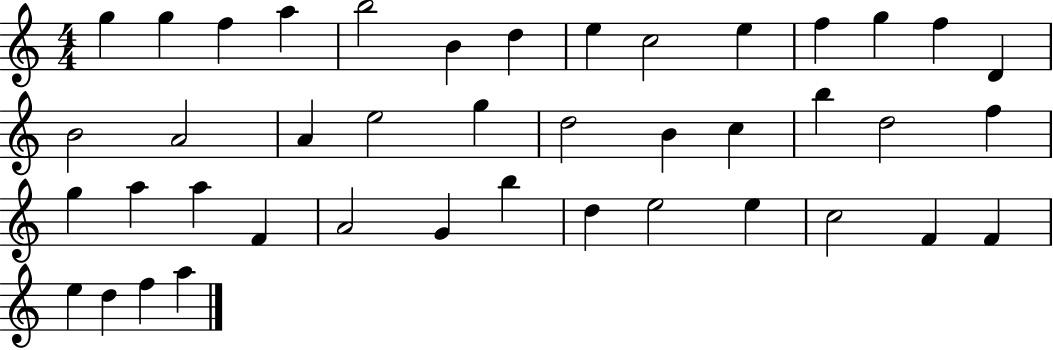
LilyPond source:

{
  \clef treble
  \numericTimeSignature
  \time 4/4
  \key c \major
  g''4 g''4 f''4 a''4 | b''2 b'4 d''4 | e''4 c''2 e''4 | f''4 g''4 f''4 d'4 | \break b'2 a'2 | a'4 e''2 g''4 | d''2 b'4 c''4 | b''4 d''2 f''4 | \break g''4 a''4 a''4 f'4 | a'2 g'4 b''4 | d''4 e''2 e''4 | c''2 f'4 f'4 | \break e''4 d''4 f''4 a''4 | \bar "|."
}